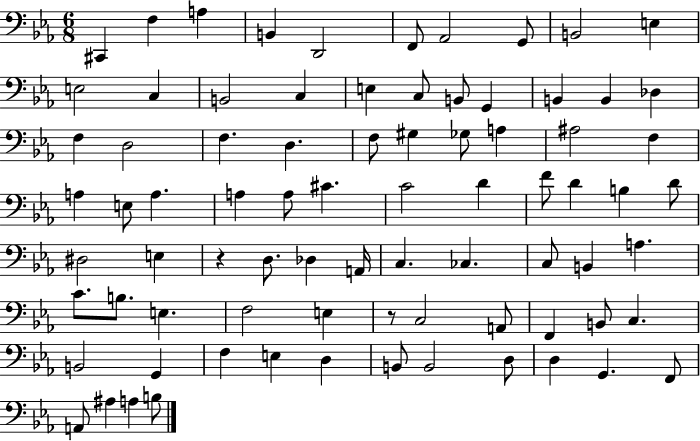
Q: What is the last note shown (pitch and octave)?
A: B3